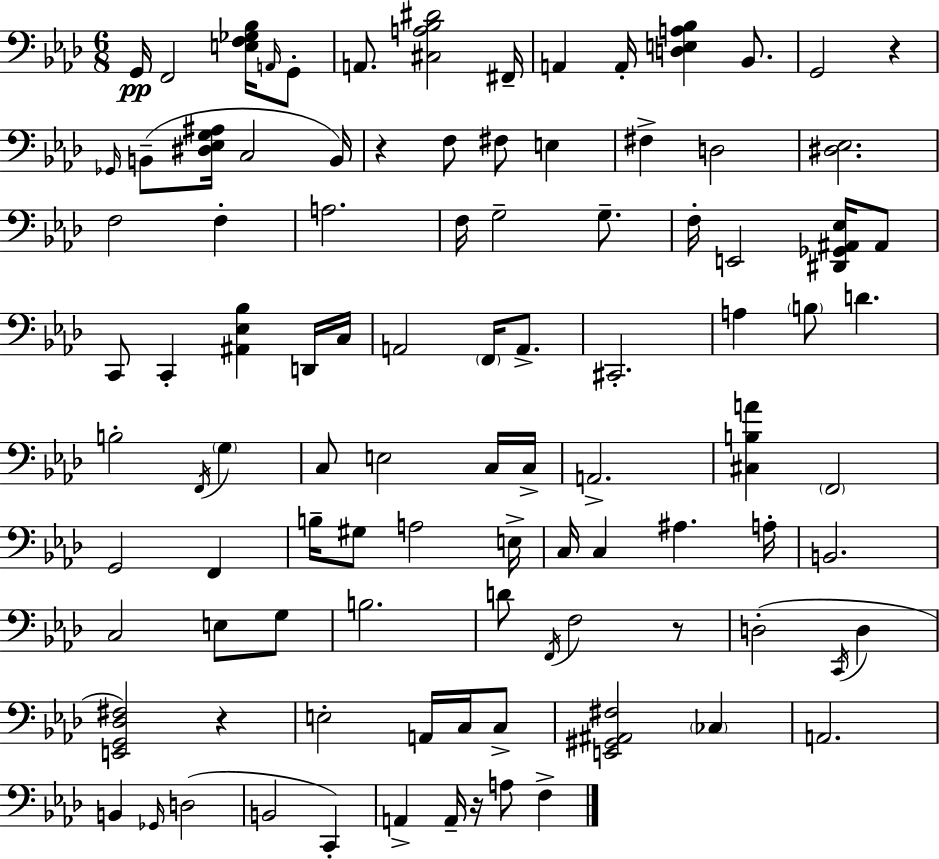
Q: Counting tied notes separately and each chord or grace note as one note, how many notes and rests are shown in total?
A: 99